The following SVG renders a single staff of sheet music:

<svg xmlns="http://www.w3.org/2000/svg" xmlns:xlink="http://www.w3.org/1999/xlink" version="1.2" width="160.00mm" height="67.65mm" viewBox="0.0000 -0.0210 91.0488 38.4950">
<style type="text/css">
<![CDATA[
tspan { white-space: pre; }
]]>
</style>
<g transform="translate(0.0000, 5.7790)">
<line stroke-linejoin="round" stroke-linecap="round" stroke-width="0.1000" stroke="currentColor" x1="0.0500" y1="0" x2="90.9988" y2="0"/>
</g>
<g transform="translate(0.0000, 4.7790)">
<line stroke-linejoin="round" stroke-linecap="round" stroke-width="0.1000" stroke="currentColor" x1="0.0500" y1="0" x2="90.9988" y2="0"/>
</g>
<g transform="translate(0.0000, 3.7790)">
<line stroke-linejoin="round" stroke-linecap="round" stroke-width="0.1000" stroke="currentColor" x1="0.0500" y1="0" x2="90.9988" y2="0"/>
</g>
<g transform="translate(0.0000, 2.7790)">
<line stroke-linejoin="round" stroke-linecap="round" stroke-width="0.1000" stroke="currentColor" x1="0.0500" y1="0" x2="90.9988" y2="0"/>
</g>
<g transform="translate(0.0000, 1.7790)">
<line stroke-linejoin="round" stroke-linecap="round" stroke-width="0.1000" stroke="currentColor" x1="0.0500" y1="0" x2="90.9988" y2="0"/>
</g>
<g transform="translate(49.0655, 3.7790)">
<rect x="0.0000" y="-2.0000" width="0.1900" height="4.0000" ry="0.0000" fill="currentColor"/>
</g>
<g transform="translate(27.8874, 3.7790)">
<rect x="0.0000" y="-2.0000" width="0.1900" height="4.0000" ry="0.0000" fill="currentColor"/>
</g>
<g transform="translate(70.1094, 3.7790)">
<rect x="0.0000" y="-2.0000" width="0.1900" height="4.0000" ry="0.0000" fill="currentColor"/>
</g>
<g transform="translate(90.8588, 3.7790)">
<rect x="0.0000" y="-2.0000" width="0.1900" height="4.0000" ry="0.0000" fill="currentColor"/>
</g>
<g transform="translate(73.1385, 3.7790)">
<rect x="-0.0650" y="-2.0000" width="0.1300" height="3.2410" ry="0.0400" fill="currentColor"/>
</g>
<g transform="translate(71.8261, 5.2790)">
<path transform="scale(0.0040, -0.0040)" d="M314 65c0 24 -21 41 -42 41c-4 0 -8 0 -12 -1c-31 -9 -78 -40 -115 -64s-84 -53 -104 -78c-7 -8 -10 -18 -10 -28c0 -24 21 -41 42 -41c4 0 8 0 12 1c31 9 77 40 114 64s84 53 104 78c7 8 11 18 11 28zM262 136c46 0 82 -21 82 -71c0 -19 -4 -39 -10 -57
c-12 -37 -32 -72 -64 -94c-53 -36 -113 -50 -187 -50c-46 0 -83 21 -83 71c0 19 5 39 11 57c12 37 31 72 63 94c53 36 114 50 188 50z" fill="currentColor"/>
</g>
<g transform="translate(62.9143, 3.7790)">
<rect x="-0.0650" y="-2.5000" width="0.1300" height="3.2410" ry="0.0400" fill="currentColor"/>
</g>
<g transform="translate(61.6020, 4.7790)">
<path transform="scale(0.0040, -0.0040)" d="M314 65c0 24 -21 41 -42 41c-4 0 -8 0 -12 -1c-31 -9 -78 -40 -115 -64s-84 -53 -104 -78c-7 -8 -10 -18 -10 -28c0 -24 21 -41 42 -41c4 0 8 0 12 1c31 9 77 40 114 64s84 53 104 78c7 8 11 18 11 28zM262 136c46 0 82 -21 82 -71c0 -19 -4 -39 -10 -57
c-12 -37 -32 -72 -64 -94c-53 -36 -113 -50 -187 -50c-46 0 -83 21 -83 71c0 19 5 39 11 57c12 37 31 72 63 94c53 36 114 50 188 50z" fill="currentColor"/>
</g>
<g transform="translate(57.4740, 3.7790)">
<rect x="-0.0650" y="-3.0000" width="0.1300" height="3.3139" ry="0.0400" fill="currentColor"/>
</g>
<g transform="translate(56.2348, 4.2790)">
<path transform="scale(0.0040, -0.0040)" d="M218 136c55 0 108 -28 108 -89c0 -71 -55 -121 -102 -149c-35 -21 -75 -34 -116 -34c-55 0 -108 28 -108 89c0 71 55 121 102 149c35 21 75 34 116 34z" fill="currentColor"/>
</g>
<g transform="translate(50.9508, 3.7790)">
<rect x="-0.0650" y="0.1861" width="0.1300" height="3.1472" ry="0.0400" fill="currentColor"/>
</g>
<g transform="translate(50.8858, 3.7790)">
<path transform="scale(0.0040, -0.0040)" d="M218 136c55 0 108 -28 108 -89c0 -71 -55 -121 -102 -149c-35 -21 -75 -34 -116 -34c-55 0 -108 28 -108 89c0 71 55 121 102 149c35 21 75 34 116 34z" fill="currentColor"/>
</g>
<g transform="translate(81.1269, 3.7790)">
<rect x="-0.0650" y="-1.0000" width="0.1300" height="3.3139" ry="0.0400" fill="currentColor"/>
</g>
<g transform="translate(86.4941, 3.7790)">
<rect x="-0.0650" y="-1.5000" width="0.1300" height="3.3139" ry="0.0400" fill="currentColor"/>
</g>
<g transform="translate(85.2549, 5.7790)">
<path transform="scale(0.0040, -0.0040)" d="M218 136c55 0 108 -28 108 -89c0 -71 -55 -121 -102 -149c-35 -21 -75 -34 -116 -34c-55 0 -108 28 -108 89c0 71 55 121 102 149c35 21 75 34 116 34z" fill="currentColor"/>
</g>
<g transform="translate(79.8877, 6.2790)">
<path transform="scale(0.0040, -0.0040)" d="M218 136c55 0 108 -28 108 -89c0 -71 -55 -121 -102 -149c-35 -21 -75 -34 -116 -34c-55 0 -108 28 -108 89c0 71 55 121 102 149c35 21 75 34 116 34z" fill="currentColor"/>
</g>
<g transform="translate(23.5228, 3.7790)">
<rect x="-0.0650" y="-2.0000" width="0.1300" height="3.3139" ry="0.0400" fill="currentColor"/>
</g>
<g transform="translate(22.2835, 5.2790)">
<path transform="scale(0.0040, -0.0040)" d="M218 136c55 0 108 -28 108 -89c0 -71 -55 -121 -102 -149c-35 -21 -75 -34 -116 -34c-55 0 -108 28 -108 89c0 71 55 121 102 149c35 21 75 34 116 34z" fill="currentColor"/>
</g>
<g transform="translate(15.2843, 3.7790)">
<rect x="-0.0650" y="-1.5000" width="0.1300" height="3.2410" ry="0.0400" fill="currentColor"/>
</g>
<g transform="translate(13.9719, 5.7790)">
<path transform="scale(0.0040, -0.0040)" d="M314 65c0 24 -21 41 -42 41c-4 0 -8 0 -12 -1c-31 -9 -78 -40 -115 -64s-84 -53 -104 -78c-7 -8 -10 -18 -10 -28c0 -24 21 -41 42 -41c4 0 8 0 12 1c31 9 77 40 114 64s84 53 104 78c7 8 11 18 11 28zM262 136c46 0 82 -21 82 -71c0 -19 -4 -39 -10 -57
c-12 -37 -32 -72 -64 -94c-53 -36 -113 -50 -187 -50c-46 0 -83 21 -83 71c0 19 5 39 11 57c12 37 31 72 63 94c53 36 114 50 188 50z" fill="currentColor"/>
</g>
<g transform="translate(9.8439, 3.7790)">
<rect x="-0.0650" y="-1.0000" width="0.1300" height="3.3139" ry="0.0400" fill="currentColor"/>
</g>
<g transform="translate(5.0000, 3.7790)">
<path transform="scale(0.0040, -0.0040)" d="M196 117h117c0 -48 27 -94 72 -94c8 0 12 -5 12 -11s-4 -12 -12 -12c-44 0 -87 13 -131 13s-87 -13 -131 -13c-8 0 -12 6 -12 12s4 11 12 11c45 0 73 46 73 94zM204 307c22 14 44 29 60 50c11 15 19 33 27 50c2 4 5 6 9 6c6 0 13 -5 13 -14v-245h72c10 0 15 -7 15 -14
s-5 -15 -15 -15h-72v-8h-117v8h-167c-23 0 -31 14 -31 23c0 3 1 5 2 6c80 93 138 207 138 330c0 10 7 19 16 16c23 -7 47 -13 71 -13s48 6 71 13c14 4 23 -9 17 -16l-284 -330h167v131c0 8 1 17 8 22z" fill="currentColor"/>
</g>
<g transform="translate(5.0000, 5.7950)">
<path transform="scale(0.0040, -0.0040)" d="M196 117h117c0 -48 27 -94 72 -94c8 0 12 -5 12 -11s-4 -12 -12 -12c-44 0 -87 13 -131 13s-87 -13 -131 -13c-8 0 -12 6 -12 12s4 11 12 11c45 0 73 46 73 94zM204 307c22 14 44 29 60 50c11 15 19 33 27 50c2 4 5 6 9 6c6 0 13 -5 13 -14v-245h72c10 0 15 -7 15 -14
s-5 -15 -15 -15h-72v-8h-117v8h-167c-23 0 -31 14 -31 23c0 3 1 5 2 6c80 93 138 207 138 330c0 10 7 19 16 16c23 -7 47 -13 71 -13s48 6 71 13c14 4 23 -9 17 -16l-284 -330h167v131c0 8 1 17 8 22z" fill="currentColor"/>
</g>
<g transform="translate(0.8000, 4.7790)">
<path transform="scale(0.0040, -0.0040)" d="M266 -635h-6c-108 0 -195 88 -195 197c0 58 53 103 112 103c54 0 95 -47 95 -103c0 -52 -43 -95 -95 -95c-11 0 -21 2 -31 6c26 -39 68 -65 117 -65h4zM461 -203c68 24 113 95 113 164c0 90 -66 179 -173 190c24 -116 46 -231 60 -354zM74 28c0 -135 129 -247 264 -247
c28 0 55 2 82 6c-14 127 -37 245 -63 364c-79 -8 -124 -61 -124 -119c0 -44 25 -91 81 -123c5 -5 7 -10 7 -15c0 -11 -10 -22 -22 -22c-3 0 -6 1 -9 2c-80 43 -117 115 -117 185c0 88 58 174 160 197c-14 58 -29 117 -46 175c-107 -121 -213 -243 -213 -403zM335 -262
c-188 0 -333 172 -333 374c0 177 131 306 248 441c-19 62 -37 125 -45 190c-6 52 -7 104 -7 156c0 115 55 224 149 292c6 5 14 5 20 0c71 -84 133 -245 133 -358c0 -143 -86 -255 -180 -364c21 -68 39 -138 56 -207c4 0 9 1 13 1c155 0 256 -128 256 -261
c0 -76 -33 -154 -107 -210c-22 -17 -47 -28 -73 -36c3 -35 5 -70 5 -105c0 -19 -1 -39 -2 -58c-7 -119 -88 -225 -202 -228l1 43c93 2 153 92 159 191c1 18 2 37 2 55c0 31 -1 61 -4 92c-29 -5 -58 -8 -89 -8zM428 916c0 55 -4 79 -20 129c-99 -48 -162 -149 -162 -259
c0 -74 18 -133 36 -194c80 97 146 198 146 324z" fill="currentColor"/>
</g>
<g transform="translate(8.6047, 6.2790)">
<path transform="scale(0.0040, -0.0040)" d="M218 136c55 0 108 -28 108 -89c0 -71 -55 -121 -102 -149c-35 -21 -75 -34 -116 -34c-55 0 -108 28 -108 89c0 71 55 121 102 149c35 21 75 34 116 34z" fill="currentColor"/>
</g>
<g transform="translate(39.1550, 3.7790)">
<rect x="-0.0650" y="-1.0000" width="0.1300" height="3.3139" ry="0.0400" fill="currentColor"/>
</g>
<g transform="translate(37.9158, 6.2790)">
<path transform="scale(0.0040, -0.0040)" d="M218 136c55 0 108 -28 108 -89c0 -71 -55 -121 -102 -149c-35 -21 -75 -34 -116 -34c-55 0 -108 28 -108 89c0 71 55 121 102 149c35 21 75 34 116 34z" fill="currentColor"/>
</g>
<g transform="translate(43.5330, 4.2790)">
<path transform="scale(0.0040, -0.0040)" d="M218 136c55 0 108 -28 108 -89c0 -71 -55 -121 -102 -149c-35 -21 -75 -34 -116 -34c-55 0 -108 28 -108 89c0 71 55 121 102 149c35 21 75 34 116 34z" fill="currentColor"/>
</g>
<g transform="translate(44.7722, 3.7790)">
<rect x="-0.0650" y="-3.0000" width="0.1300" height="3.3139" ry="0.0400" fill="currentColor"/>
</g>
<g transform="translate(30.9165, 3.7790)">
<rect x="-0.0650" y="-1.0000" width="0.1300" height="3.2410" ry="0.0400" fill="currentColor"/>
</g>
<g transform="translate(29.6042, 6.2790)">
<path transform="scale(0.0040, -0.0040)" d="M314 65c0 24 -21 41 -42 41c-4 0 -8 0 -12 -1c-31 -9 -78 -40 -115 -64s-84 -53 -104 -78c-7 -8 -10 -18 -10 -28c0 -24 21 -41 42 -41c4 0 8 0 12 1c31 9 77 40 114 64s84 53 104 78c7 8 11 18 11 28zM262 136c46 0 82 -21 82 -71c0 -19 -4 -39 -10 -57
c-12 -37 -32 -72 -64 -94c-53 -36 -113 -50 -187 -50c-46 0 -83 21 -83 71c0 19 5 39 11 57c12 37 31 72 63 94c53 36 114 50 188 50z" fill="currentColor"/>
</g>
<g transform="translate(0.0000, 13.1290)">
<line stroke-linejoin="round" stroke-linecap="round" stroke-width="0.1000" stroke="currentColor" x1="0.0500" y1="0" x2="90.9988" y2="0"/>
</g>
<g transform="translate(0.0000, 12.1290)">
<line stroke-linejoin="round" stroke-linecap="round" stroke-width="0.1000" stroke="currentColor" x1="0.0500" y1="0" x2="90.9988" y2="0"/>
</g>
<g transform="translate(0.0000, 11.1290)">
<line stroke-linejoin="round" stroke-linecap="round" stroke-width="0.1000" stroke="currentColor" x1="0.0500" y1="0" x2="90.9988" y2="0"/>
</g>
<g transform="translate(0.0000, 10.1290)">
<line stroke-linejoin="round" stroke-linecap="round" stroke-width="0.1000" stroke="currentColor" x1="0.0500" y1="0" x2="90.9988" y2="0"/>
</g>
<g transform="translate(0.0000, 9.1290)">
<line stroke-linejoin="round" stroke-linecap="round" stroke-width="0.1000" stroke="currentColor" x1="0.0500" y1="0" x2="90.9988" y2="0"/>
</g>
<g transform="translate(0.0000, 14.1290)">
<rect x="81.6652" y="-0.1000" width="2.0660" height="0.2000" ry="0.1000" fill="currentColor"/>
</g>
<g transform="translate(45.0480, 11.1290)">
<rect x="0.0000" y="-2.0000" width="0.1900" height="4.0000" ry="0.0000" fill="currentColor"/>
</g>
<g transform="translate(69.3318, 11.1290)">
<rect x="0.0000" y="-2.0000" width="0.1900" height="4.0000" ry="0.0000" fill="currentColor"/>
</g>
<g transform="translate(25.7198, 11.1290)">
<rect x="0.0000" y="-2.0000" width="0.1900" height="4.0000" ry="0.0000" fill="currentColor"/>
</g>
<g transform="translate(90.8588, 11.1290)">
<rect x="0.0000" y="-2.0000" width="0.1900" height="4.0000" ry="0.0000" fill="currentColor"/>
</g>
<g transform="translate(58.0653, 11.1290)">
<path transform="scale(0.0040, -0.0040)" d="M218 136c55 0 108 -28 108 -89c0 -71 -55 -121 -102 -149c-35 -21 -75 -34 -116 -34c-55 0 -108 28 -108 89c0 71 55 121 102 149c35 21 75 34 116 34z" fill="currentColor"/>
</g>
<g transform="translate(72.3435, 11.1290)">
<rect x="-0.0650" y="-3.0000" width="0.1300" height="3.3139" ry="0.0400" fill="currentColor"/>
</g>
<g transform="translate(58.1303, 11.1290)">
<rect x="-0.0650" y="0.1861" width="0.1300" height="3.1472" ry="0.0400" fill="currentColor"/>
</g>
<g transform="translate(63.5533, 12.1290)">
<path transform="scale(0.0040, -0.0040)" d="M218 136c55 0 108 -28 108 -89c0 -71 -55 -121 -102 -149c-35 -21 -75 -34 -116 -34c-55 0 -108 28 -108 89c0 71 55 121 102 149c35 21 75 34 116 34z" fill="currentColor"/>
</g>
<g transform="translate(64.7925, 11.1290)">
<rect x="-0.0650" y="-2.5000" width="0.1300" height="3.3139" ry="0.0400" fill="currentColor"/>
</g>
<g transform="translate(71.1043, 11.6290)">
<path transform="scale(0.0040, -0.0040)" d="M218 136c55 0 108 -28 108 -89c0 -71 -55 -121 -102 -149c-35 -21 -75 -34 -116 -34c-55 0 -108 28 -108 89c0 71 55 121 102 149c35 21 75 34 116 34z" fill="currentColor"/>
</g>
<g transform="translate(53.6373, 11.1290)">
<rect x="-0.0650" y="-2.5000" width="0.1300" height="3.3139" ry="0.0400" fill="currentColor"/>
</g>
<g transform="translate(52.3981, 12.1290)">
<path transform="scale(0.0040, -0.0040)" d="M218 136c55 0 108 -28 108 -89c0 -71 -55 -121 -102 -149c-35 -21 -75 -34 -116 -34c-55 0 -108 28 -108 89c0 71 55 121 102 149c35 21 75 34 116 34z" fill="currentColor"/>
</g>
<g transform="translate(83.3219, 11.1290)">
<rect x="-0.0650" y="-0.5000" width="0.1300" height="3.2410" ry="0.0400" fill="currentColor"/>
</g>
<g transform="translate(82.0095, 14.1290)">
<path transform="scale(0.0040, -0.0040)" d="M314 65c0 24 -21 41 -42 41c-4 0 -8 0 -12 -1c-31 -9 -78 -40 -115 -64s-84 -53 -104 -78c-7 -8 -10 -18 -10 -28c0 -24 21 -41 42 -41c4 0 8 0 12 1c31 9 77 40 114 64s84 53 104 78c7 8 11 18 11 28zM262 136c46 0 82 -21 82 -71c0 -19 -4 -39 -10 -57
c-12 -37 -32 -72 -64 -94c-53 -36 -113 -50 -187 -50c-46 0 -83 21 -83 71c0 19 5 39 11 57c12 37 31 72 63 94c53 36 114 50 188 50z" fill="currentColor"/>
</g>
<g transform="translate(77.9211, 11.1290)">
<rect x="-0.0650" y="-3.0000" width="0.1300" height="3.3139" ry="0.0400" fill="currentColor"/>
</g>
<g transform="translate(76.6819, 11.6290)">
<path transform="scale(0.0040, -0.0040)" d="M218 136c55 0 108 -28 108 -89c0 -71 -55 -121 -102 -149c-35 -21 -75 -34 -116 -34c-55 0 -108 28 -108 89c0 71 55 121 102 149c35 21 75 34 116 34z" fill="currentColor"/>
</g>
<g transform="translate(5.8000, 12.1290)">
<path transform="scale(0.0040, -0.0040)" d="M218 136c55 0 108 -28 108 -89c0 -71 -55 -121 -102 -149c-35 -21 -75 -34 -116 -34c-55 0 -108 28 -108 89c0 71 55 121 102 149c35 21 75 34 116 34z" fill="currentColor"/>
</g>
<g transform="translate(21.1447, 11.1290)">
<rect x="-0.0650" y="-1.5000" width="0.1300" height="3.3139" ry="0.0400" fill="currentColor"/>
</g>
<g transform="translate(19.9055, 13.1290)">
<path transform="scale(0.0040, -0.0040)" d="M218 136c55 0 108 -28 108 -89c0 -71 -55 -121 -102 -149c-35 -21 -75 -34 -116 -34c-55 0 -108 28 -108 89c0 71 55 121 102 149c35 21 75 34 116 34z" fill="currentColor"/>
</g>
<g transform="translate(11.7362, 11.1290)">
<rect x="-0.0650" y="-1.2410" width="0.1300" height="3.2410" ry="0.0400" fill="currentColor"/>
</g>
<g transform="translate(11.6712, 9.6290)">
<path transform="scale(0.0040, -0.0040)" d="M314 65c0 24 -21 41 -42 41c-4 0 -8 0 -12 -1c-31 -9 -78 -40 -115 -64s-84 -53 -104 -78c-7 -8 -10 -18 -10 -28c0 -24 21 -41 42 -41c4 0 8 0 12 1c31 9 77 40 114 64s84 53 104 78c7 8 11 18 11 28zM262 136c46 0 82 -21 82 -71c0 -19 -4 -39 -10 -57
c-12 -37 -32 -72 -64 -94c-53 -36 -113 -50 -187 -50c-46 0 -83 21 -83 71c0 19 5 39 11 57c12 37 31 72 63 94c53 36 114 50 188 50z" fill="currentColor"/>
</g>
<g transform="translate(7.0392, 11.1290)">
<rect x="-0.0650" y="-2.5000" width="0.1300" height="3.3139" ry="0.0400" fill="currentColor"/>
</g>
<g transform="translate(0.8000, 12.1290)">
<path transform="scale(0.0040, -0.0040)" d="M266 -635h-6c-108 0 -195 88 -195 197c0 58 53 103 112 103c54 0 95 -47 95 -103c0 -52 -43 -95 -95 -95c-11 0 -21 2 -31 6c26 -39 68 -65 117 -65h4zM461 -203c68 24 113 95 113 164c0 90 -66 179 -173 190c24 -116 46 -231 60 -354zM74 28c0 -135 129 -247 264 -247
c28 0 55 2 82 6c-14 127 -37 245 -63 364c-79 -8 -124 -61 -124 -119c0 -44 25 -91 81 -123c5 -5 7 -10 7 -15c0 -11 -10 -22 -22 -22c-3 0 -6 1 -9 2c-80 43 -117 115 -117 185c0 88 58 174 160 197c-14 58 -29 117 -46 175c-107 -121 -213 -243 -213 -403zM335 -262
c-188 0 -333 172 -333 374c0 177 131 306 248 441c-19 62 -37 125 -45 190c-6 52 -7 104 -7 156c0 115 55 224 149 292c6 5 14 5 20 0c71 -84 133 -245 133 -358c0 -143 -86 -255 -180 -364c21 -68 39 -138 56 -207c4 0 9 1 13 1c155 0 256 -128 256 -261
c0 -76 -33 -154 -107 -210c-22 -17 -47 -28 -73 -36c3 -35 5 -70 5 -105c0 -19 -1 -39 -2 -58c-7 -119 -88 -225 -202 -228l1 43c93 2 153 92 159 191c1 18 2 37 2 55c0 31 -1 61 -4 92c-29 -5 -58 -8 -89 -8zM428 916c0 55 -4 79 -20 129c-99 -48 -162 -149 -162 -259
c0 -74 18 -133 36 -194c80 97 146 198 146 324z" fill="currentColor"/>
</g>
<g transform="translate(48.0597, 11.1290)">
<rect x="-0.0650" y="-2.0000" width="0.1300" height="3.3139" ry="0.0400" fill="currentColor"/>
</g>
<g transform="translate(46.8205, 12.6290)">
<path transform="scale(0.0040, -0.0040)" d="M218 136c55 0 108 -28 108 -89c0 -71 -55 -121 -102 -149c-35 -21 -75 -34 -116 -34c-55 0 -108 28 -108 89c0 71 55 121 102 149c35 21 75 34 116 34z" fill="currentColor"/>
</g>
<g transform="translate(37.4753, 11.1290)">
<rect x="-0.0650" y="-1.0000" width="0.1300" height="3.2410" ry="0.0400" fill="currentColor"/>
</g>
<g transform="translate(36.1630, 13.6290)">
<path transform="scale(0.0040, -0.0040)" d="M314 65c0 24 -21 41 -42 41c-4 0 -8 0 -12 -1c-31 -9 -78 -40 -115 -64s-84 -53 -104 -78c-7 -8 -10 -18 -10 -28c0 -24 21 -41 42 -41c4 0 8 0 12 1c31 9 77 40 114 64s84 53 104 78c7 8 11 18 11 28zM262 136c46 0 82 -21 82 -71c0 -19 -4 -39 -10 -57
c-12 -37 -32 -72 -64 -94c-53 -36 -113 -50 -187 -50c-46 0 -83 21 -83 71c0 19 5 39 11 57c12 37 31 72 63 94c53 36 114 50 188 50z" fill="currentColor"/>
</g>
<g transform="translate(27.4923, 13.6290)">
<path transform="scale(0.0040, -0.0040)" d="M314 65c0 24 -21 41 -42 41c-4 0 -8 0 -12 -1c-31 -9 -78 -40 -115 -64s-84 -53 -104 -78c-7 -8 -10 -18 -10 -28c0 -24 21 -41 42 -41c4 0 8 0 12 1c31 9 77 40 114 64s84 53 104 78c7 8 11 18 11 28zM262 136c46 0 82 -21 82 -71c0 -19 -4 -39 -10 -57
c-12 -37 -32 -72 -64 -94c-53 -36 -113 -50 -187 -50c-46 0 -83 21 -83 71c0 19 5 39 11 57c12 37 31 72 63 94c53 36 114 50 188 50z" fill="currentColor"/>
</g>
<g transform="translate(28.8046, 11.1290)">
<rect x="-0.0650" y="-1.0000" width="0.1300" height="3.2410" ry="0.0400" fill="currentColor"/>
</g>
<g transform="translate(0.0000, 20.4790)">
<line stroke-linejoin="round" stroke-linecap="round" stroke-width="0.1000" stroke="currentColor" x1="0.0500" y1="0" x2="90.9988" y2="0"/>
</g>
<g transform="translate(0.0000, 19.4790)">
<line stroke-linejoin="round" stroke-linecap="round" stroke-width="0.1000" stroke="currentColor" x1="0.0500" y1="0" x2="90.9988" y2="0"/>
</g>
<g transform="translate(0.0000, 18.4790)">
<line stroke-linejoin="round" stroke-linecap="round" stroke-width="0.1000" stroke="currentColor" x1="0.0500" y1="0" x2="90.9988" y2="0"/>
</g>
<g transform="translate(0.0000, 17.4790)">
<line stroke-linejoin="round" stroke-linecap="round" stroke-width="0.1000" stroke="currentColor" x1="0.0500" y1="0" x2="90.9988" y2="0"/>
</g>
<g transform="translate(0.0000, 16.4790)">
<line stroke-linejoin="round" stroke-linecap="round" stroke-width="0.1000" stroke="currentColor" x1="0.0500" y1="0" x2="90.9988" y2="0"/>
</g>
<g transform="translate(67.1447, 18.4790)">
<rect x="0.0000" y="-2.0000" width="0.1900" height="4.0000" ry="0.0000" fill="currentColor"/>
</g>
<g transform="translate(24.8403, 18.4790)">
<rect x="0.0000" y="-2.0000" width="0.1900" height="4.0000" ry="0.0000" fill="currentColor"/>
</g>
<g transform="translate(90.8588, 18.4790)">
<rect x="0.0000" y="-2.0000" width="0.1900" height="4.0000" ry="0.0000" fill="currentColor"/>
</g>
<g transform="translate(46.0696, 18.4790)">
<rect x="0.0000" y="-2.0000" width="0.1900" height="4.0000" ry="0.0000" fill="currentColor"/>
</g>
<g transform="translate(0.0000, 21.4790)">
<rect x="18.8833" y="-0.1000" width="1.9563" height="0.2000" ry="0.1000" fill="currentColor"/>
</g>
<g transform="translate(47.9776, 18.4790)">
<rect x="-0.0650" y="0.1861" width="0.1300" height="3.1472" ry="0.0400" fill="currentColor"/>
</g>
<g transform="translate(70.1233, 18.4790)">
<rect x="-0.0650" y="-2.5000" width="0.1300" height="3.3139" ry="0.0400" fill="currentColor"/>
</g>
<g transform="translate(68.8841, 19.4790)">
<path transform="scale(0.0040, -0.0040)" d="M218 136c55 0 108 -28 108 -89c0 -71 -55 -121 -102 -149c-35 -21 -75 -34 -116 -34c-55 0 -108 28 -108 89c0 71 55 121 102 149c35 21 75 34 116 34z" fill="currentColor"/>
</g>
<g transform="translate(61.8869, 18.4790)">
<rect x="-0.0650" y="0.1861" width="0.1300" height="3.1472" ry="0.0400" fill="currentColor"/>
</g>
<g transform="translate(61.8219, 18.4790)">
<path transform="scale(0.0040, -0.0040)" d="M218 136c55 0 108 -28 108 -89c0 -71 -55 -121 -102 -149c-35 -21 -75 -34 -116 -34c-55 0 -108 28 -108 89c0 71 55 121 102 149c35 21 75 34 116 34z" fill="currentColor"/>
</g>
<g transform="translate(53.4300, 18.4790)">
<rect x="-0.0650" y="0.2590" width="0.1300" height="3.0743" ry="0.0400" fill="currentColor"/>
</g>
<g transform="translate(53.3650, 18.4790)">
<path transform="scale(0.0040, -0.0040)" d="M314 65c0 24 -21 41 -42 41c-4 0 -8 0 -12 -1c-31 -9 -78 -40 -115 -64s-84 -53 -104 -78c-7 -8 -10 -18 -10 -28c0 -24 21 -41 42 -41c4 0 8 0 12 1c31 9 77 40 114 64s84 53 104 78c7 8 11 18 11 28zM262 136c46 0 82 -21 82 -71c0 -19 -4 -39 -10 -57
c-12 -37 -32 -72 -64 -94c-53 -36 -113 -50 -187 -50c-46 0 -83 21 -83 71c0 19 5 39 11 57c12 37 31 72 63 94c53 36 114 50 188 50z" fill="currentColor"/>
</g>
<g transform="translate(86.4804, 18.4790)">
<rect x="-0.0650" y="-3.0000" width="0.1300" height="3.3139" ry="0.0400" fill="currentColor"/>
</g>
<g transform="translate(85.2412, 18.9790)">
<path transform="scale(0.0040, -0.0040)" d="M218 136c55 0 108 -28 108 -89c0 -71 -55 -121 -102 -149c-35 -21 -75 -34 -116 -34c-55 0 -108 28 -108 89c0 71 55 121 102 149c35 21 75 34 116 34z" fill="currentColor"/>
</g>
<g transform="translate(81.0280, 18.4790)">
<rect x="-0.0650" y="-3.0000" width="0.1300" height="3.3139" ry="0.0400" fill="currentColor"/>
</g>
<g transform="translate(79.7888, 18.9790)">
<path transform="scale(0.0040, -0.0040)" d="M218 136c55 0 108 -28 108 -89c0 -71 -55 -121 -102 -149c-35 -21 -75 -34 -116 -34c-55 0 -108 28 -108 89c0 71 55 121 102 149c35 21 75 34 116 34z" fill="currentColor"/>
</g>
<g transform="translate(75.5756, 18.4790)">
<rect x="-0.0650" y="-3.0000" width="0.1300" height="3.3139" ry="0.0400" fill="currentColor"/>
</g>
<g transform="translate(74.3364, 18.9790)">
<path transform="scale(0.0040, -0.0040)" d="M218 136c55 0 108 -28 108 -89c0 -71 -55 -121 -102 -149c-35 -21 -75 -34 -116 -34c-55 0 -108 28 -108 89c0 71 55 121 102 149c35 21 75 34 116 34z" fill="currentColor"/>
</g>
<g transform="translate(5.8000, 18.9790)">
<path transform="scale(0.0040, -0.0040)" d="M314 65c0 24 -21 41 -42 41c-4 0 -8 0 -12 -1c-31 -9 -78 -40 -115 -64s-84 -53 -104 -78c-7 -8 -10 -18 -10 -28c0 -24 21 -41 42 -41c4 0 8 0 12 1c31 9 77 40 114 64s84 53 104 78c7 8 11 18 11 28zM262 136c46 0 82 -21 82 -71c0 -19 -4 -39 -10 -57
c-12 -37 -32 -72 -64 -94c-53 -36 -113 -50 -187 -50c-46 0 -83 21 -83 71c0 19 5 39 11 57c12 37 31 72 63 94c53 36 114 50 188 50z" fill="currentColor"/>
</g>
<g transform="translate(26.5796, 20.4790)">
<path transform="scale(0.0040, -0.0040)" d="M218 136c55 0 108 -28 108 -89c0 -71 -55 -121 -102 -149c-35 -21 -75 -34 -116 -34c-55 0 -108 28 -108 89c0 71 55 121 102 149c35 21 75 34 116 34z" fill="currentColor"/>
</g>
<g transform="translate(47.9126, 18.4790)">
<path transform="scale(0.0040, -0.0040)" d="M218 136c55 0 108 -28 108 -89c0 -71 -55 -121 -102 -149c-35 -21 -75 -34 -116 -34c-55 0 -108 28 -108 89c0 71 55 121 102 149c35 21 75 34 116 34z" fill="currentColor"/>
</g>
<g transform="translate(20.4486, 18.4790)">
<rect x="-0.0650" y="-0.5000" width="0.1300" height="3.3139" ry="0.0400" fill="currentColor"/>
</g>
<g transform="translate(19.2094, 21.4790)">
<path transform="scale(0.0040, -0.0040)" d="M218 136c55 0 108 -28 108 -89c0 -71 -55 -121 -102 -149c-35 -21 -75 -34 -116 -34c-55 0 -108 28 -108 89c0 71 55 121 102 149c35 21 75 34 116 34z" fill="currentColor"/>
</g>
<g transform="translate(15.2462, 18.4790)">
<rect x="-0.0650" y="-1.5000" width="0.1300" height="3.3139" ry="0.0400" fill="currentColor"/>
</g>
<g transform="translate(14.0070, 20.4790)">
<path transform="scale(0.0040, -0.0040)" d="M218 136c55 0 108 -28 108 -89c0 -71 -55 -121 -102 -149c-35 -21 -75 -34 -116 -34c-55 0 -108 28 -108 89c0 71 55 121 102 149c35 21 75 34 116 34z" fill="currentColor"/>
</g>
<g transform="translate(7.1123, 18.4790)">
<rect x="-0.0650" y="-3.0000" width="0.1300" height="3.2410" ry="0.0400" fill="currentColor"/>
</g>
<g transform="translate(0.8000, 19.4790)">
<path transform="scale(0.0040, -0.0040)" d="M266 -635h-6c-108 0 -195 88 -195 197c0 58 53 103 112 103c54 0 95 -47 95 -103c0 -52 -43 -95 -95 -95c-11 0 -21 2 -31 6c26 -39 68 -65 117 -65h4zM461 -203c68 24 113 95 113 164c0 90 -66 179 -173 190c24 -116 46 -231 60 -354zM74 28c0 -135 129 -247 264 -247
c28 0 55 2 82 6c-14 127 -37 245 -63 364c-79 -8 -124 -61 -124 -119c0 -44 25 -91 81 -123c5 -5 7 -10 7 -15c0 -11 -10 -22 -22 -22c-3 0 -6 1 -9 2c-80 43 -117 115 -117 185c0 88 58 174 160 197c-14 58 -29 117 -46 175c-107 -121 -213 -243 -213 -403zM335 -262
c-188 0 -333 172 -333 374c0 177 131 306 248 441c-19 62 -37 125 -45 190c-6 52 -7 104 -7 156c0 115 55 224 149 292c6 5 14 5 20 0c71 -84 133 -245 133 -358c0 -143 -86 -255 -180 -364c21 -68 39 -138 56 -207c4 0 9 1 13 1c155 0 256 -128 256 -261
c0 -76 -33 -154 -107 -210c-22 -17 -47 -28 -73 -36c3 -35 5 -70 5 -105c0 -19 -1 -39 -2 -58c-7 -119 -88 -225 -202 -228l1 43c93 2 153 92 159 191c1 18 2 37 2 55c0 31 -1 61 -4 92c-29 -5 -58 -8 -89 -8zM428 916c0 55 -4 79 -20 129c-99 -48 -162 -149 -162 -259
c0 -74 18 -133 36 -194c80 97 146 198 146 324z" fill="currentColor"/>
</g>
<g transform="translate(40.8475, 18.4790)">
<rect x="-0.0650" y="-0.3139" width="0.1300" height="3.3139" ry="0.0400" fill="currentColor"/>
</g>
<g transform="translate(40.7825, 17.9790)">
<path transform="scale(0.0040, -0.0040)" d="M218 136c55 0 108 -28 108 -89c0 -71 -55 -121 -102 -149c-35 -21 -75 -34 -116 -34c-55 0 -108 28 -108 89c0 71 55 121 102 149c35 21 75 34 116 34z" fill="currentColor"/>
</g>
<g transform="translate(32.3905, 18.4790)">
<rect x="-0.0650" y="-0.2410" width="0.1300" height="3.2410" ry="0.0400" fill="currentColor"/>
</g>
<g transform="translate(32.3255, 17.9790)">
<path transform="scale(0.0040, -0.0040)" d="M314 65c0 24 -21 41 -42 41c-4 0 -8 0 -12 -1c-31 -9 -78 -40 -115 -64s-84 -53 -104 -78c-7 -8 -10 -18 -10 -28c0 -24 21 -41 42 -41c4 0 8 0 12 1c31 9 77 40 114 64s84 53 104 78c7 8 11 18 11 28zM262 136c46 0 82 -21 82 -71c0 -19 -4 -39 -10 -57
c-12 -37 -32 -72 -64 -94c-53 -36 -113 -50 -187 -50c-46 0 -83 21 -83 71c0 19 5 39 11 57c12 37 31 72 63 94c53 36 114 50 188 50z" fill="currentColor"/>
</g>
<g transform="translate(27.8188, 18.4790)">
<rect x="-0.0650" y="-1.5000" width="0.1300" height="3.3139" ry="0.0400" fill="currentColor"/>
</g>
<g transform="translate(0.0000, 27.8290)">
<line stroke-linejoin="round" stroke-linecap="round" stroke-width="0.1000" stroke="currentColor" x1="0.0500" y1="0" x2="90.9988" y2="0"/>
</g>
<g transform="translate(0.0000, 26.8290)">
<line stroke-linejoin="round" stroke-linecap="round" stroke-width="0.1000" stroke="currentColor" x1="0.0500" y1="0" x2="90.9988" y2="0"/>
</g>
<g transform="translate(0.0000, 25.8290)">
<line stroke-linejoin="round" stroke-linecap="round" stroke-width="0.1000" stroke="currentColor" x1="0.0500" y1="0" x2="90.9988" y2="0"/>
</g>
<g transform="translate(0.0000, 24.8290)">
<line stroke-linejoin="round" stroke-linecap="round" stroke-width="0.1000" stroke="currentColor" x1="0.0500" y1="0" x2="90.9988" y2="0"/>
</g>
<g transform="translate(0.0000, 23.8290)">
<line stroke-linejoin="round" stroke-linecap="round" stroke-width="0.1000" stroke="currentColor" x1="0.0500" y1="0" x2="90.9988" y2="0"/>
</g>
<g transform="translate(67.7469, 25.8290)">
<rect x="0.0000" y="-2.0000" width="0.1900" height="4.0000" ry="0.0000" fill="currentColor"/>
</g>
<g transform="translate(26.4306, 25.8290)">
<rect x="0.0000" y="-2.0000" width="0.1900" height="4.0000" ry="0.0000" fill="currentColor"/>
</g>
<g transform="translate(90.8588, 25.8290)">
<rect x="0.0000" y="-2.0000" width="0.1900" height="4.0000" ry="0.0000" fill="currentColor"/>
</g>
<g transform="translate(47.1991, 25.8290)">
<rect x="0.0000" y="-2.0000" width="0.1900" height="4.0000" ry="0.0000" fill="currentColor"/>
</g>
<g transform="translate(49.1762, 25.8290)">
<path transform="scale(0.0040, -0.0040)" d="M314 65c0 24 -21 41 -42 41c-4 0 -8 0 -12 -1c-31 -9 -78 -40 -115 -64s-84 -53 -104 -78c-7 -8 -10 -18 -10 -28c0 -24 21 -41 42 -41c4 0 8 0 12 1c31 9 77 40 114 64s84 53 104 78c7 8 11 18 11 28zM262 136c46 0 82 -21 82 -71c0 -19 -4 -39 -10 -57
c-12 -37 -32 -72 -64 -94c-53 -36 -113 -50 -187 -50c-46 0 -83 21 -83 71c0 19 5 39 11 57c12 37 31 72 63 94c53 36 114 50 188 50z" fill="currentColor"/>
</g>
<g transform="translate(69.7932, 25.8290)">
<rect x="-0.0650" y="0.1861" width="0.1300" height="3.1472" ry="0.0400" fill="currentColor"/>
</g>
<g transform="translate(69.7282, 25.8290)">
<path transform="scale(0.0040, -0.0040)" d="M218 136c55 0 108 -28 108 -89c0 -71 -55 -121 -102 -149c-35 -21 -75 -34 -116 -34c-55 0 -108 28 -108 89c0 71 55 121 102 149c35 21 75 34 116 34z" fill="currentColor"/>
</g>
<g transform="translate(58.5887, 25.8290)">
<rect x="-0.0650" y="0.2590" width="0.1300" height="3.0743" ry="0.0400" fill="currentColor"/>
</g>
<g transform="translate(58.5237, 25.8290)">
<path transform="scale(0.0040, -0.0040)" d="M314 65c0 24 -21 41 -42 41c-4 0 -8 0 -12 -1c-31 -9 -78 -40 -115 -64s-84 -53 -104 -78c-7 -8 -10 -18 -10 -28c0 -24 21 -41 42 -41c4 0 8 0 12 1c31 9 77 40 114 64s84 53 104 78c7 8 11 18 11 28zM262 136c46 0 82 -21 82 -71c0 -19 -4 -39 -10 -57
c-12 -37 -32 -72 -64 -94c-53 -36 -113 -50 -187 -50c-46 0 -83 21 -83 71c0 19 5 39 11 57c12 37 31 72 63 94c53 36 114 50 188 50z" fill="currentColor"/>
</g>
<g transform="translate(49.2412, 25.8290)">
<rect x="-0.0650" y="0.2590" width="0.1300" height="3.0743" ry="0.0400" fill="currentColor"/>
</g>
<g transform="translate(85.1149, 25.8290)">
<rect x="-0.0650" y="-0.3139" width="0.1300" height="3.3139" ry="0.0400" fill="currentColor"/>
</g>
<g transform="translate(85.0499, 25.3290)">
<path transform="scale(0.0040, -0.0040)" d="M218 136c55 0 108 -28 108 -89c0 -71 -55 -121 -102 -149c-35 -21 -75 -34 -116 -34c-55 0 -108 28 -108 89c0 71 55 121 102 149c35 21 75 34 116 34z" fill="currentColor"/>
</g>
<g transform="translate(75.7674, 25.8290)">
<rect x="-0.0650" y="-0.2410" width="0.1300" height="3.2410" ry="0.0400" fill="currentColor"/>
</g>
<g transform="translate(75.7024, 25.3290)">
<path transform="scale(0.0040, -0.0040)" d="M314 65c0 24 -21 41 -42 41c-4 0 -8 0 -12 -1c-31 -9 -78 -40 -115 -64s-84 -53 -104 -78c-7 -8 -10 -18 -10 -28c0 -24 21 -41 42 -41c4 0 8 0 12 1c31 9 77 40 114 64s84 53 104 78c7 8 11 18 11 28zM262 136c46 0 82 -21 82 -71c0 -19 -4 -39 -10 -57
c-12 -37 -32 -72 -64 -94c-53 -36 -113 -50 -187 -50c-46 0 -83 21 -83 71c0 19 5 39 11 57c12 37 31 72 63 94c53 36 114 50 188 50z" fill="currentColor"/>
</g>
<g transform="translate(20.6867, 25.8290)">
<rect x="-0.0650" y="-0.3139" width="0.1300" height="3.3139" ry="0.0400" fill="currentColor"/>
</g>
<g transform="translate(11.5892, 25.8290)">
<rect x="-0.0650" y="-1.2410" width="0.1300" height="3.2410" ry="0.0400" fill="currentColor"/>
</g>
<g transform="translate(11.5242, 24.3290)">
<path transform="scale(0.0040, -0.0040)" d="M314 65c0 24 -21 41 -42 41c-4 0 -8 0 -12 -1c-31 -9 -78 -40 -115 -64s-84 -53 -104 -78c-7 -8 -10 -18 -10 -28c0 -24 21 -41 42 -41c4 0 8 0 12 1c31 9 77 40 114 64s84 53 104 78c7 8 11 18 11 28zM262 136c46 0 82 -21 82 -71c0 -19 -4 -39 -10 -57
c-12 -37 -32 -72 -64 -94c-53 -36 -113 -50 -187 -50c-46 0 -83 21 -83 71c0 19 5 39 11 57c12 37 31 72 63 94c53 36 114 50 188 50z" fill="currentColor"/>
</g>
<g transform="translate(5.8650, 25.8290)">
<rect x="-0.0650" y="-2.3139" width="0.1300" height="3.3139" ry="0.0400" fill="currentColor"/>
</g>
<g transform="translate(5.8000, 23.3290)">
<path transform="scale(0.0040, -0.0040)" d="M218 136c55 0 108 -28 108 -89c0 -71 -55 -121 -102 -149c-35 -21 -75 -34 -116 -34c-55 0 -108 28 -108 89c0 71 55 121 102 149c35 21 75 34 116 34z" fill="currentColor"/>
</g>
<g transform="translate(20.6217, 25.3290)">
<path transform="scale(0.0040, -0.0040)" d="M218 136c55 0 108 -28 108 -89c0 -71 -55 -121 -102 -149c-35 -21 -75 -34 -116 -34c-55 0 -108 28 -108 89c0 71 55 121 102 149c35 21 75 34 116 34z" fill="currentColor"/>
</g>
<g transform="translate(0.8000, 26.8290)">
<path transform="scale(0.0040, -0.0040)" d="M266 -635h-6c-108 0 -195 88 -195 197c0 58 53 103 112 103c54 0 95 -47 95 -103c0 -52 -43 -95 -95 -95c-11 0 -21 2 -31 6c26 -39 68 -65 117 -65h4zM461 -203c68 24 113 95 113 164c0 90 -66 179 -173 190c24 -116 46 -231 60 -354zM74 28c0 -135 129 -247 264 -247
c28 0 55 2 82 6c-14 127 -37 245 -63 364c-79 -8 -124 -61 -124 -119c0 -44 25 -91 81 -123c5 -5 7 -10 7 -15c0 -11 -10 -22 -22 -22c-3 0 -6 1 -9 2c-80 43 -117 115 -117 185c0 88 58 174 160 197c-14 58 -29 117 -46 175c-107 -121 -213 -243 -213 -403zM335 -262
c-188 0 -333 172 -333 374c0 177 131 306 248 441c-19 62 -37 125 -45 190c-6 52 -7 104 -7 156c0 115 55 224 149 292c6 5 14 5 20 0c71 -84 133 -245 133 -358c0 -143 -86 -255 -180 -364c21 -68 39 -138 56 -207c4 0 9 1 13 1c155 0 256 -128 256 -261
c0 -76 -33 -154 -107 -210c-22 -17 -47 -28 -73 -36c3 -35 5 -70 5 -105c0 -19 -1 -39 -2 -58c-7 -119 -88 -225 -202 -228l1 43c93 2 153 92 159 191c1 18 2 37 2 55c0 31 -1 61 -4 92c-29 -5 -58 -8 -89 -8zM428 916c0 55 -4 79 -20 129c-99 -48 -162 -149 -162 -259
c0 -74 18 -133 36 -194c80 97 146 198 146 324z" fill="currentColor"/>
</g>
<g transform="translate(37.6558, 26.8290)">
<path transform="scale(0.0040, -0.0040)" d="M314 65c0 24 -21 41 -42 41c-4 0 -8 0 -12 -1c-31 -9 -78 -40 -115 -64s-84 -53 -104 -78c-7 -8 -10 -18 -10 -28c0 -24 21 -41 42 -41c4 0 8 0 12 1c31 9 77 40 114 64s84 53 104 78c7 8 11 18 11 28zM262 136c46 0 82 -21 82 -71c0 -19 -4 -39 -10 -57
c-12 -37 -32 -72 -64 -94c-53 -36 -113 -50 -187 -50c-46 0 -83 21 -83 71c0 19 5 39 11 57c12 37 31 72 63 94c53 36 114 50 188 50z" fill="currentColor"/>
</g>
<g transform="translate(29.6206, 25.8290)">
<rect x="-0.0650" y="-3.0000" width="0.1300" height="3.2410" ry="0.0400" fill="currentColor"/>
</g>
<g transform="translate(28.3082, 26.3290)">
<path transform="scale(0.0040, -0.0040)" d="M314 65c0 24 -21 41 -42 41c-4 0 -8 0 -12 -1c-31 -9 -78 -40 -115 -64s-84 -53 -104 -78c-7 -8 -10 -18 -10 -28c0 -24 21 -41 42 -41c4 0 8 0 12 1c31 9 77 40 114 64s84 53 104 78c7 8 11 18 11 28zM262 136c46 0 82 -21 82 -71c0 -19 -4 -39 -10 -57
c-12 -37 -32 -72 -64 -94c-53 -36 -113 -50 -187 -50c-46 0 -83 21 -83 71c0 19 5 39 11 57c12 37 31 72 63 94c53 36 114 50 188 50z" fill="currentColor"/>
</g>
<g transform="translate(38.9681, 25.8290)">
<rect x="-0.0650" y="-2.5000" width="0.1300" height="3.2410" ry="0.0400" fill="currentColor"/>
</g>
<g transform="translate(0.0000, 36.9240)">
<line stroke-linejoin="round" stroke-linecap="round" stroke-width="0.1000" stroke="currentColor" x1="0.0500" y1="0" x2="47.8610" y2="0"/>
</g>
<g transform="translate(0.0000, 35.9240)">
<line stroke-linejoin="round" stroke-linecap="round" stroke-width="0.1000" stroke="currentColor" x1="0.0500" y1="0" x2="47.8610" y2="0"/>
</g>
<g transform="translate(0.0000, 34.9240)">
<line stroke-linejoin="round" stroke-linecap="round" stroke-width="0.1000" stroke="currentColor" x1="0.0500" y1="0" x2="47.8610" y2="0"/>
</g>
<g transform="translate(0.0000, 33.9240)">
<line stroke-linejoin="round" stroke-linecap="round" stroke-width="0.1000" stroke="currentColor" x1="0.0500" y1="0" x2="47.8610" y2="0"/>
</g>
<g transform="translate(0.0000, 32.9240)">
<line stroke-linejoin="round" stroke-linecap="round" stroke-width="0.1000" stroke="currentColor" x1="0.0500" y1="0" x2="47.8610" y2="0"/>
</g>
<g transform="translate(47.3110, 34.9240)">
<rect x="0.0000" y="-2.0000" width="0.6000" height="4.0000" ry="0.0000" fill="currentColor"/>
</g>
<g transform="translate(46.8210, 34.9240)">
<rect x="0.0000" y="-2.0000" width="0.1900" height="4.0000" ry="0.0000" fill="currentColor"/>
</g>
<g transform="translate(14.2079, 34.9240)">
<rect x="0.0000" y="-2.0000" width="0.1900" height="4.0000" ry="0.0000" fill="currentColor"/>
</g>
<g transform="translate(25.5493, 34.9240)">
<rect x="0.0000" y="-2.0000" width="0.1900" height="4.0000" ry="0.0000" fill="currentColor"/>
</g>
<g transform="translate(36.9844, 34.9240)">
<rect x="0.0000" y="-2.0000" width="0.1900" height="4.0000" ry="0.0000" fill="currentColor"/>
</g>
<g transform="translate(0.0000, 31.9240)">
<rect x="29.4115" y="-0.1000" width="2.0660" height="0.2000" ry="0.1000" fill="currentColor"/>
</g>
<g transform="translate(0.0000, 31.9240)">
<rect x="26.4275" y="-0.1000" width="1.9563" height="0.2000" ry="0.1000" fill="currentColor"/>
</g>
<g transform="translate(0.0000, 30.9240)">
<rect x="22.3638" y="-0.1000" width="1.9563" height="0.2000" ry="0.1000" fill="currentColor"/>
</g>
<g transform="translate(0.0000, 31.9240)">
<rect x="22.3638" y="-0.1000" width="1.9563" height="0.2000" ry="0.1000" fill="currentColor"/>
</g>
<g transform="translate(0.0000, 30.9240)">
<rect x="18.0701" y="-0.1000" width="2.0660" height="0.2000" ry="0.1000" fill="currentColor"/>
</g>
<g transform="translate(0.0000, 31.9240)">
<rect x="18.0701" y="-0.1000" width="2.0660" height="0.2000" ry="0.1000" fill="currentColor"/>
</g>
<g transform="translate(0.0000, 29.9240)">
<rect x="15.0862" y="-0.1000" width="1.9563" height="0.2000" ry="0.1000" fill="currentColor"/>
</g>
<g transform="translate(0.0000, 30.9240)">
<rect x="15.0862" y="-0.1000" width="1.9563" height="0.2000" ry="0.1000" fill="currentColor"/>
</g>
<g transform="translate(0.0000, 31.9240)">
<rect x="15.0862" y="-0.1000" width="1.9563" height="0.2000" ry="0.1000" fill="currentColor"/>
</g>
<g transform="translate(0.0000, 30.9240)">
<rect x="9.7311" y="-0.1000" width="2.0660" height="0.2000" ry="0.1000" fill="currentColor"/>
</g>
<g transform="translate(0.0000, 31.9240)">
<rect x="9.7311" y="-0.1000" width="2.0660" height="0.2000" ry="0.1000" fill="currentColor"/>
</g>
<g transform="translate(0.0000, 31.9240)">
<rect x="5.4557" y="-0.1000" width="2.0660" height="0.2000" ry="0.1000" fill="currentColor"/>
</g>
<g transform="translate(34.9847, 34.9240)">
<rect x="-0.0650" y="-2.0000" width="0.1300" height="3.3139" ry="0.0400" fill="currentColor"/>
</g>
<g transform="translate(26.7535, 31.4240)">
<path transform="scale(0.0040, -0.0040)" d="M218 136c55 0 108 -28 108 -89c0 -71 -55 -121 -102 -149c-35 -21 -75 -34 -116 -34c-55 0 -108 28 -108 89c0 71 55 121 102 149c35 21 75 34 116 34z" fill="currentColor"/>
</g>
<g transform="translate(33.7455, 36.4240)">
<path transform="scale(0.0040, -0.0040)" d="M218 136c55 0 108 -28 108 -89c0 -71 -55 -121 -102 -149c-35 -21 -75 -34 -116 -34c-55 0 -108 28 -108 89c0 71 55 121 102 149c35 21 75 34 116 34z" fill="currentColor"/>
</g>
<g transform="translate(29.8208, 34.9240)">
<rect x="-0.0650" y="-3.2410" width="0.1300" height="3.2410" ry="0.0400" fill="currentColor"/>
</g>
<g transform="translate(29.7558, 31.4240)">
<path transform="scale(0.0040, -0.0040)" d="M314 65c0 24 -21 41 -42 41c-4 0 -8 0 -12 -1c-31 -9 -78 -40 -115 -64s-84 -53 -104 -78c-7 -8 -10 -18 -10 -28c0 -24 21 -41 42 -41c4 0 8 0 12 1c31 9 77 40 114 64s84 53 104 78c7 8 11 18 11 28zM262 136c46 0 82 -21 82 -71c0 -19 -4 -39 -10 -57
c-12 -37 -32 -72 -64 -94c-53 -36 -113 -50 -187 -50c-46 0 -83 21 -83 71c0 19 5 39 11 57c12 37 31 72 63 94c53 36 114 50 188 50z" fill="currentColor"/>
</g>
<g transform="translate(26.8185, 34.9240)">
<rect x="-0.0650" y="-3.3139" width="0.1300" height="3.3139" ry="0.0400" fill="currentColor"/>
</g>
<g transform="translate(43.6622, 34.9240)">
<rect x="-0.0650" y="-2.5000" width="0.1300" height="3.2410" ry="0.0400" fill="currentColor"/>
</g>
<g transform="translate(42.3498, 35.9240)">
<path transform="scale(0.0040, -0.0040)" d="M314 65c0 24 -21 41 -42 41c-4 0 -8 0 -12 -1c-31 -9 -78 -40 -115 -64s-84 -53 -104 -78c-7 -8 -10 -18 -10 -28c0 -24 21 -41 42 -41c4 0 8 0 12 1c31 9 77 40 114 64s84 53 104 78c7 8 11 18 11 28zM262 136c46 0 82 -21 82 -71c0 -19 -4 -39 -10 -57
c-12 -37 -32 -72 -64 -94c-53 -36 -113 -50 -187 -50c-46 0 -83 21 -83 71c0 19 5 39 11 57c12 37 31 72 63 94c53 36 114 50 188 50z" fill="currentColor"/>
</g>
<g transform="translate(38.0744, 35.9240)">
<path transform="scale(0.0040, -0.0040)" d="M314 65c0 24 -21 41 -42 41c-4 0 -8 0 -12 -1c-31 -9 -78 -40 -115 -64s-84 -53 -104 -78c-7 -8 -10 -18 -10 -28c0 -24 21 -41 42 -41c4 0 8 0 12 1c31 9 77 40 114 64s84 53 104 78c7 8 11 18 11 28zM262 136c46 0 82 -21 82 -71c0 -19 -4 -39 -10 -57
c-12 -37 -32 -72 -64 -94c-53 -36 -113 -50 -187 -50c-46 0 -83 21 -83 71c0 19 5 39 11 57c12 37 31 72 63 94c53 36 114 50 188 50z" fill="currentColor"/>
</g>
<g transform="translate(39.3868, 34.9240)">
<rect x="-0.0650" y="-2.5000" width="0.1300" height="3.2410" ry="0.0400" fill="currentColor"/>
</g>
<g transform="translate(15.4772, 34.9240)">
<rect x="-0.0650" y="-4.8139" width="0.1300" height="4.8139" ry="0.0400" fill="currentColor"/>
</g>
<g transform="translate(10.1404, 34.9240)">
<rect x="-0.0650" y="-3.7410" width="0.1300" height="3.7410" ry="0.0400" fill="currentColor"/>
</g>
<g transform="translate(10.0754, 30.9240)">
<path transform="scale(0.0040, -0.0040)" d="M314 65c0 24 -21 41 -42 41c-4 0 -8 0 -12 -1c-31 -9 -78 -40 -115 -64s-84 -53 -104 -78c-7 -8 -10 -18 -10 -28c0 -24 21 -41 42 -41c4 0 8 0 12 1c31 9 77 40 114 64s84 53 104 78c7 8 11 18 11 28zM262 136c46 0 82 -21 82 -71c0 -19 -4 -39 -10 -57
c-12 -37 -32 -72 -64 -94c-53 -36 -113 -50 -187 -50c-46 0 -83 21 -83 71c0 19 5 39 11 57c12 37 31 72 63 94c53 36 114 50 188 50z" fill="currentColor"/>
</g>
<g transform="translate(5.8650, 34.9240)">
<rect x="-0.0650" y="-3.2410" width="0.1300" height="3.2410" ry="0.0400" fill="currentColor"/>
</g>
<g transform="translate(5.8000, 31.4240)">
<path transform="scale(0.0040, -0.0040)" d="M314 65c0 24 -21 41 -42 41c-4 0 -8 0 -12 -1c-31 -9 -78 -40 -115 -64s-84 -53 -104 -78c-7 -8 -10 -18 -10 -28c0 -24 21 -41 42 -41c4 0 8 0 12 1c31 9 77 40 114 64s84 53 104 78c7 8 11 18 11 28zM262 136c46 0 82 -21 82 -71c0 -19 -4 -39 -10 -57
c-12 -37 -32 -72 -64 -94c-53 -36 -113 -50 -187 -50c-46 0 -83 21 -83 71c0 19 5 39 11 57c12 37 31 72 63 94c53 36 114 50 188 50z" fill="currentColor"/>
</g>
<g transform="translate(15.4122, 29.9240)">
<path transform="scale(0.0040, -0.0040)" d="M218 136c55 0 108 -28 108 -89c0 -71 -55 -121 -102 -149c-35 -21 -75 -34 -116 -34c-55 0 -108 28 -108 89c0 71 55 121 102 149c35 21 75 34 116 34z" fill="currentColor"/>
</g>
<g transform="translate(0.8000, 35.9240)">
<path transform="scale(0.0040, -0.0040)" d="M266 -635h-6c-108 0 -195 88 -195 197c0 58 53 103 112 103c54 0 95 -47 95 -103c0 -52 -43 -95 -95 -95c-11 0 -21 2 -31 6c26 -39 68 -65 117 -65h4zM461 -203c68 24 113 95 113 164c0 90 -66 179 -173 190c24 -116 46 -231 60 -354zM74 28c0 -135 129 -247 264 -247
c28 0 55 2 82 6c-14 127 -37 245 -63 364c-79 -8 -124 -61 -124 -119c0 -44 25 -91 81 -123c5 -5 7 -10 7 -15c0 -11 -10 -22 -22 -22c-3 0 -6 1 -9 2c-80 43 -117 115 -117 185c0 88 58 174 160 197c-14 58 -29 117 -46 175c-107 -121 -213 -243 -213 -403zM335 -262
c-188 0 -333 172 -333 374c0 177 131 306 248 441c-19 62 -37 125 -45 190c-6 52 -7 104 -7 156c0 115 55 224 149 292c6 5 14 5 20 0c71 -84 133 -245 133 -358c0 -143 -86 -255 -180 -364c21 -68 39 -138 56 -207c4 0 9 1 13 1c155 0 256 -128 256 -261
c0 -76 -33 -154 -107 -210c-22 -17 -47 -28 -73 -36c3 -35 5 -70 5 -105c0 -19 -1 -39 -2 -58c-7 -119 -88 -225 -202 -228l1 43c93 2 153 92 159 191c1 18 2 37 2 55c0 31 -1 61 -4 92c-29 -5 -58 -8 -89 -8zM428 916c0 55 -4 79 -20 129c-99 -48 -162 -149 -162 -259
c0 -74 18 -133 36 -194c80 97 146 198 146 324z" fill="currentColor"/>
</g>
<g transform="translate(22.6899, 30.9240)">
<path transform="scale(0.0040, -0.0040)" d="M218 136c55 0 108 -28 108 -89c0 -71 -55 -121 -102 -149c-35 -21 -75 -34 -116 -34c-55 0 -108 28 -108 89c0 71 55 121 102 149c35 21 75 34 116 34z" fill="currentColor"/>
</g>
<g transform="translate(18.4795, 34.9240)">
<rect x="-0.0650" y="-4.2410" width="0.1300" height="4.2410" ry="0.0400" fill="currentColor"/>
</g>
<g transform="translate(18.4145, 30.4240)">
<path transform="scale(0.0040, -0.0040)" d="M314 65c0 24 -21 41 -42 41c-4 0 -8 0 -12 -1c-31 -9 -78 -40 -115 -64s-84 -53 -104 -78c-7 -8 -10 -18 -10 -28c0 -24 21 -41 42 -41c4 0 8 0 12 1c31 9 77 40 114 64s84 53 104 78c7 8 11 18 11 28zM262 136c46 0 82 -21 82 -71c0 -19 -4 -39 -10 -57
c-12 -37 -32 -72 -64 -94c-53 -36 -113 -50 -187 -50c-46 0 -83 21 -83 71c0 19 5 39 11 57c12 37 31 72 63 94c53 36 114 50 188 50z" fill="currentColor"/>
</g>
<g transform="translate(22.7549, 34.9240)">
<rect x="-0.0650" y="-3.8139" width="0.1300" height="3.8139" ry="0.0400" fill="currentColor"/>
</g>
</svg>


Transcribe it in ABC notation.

X:1
T:
M:4/4
L:1/8
K:C
D2 E4 F2 | D4 D2 A2 | B2 A2 G4 | F4 D2 E2 |
G2 e4 E2 | D4 D4 | F2 G2 B2 G2 | A2 A2 C4 |
A4 E2 C2 | E2 c4 c2 | B2 B4 B2 | G2 A2 A2 A2 |
g2 e4 c2 | A4 G4 | B4 B4 | B2 c4 c2 |
b4 c'4 | e'2 d'4 c'2 | b2 b4 F2 | G4 G4 |]